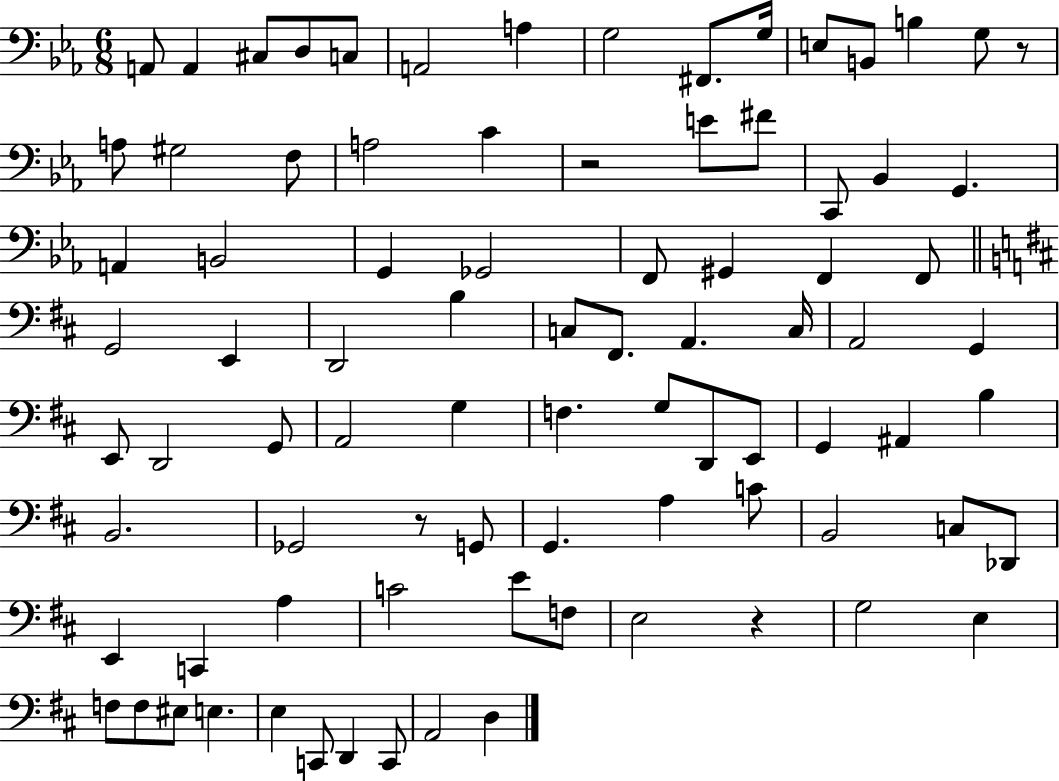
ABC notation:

X:1
T:
M:6/8
L:1/8
K:Eb clef=bass
=A,, =A,,2 ^C, D, =C, | =A,,4 =A,2 | G,4 ^F,,3/2 G,/2 | =E, =B,, =B,2 G, z |
=A, ^G,4 F, | =A,4 C2 | z4 =E ^F | C,, B,,2 G,,3 |
=A,,2 =B,,4 | G,,2 _G,,4 | F,, ^G,,2 F,,2 F,, ||
K:D clef=bass
G,,4 E,,2 | D,,4 B,2 | =C, F,,3/2 A,,3 =C,/2 | A,,4 G,,2 |
E,, D,,4 G,, | A,,4 G,2 | =F,3 G, D,, E,, | G,,2 ^A,,2 B,2 |
B,,6 | _G,,4 z =G,, | G,,3 A,2 =C | B,,4 =C, _D,, |
E,,2 =C,,2 A,2 | =C4 E =F, | E,4 z2 | G,4 E,2 |
=F, =F, ^E, =E,3 | E,2 =C,, D,,2 =C,, | A,,4 D,2 |]